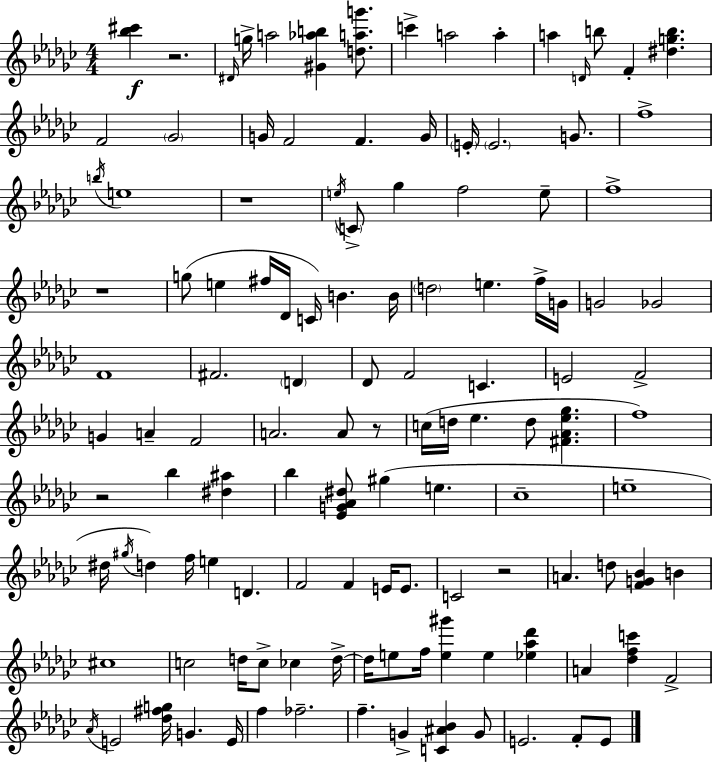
[Bb5,C#6]/q R/h. {D#4/s} G5/s A5/h [G#4,Ab5,B5]/q [D5,A5,G6]/e. C6/q A5/h A5/q A5/q {D4/s} B5/e F4/q [D#5,G5,B5]/q. F4/h Gb4/h G4/s F4/h F4/q. G4/s E4/s E4/h. G4/e. F5/w {B5/s} E5/w R/w {E5/s} C4/e Gb5/q F5/h E5/e F5/w R/w G5/e E5/q F#5/s Db4/s C4/s B4/q. B4/s D5/h E5/q. F5/s G4/s G4/h Gb4/h F4/w F#4/h. D4/q Db4/e F4/h C4/q. E4/h F4/h G4/q A4/q F4/h A4/h. A4/e R/e C5/s D5/s Eb5/q. D5/e [F#4,Ab4,Eb5,Gb5]/q. F5/w R/h Bb5/q [D#5,A#5]/q Bb5/q [Eb4,G4,Ab4,D#5]/e G#5/q E5/q. Cb5/w E5/w D#5/s {G#5/s} D5/q F5/s E5/q D4/q. F4/h F4/q E4/s E4/e. C4/h R/h A4/q. D5/e [F4,G4,Bb4]/q B4/q C#5/w C5/h D5/s C5/e Cb5/q D5/s D5/s E5/e F5/s [E5,G#6]/q E5/q [Eb5,Ab5,Db6]/q A4/q [Db5,F5,C6]/q F4/h {Ab4/s} E4/h [Db5,F#5,G5]/s G4/q. E4/s F5/q Fb5/h. F5/q. G4/q [C4,A#4,Bb4]/q G4/e E4/h. F4/e E4/e